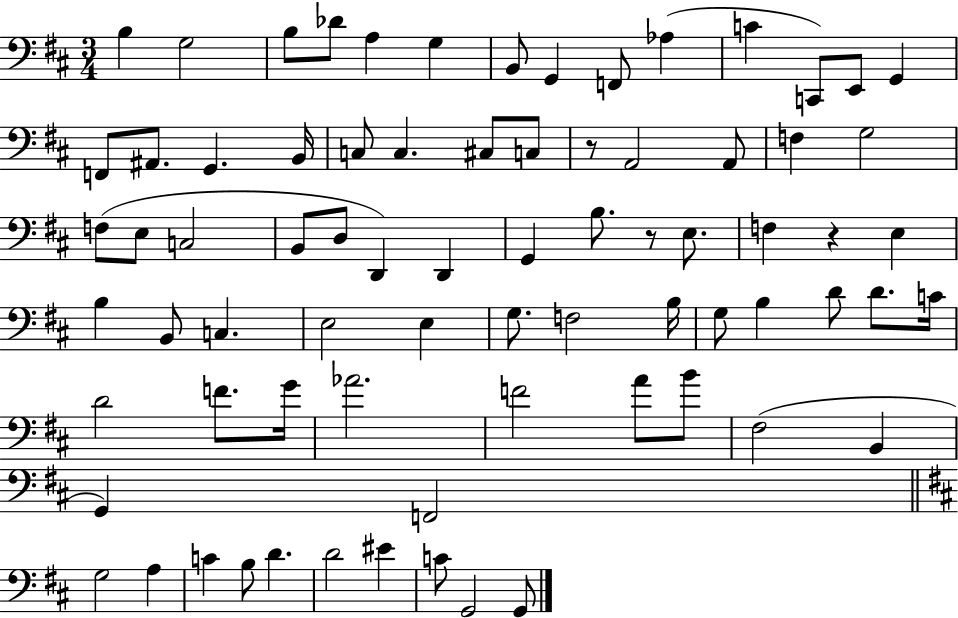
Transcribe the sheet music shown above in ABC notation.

X:1
T:
M:3/4
L:1/8
K:D clef=bass
B,2 G,4 | B, _D A,2 G,2 | B,, G,,2 =F,, (_A,2 | =C2 =C,,) E,, G,,2 |
=F,, ^A,,3/2 G,,3 B,,/2 | =C, =C,3 ^C, =C, | z A,,4 A,, | =F,2 G,4 |
(=F, E, =C,4 | B,, D, D,,2) D,,2 | G,,2 B,3/2 z E,3/2 | =F,2 z2 E,2 |
B,2 B,, =C,3 | E,4 E,2 | G,3/2 =F,4 B,/2 | G, B,2 D D3/2 =C/2 |
D4 =F3/2 G/2 | _A6 | =F4 A B | (F,4 B,,2 |
G,,2) =F,,4 ||
K:D clef=bass
G,4 A,2 | =C2 B, D3 | D4 ^E2 | =C G,,4 G,, |]